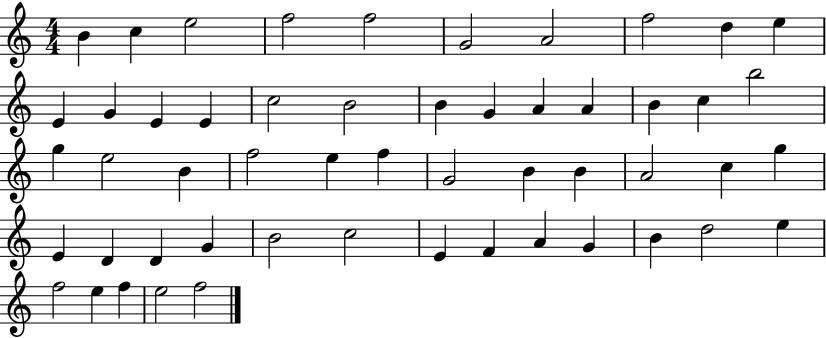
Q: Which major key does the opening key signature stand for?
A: C major